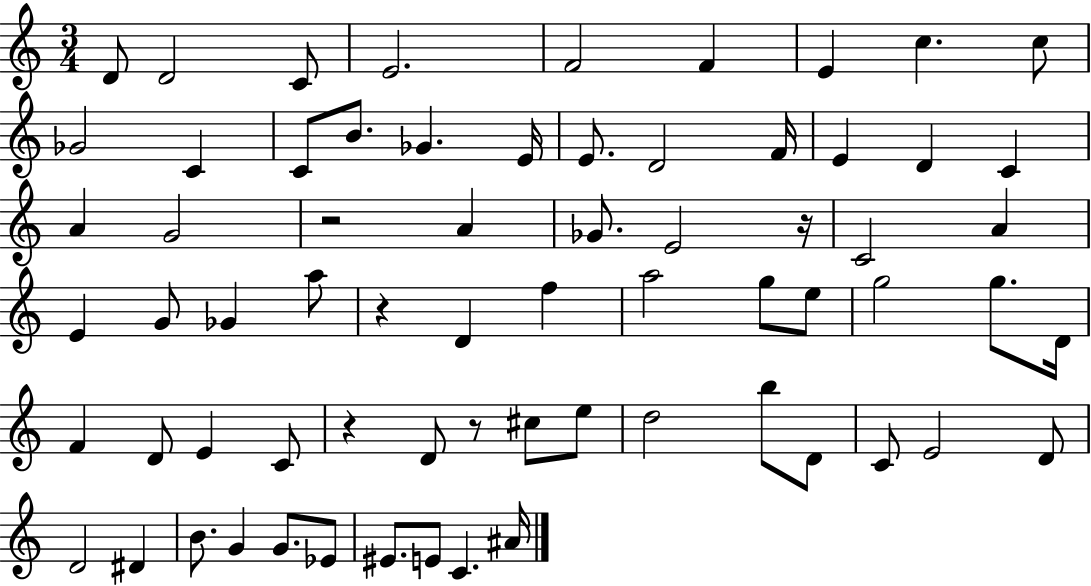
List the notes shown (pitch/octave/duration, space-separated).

D4/e D4/h C4/e E4/h. F4/h F4/q E4/q C5/q. C5/e Gb4/h C4/q C4/e B4/e. Gb4/q. E4/s E4/e. D4/h F4/s E4/q D4/q C4/q A4/q G4/h R/h A4/q Gb4/e. E4/h R/s C4/h A4/q E4/q G4/e Gb4/q A5/e R/q D4/q F5/q A5/h G5/e E5/e G5/h G5/e. D4/s F4/q D4/e E4/q C4/e R/q D4/e R/e C#5/e E5/e D5/h B5/e D4/e C4/e E4/h D4/e D4/h D#4/q B4/e. G4/q G4/e. Eb4/e E#4/e. E4/e C4/q. A#4/s